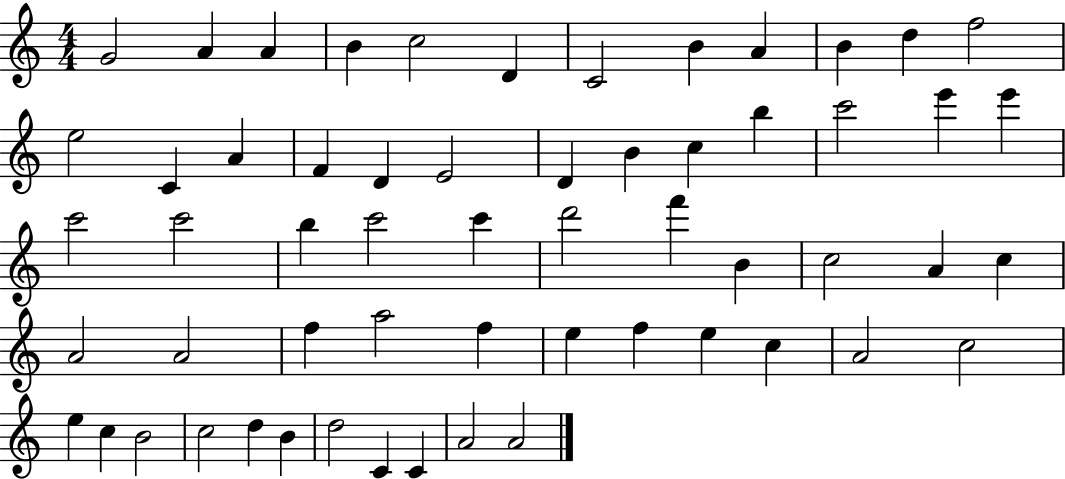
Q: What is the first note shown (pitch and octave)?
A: G4